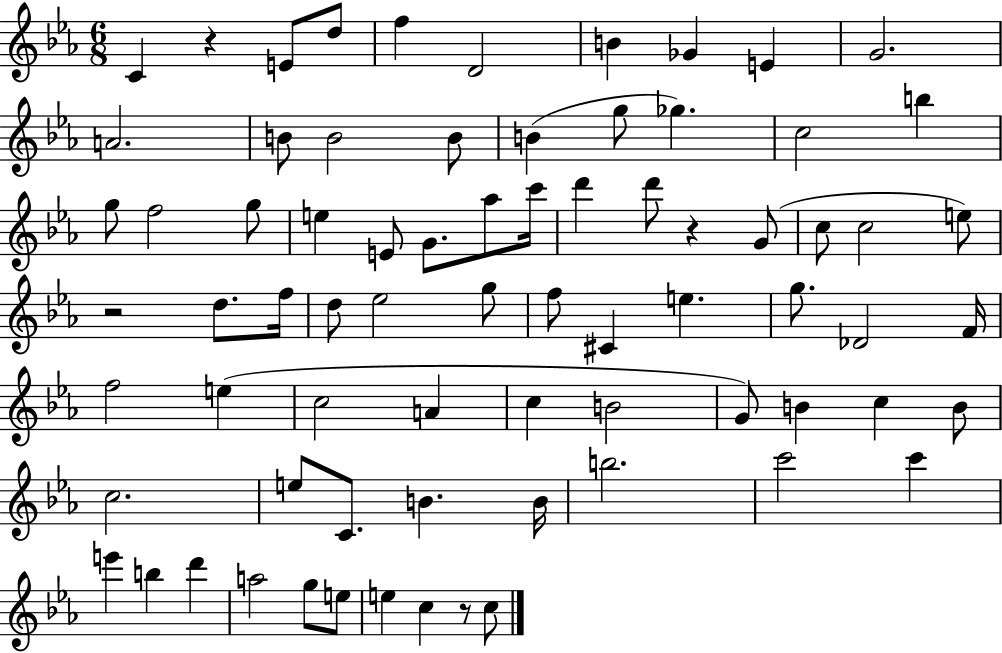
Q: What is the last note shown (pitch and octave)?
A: C5